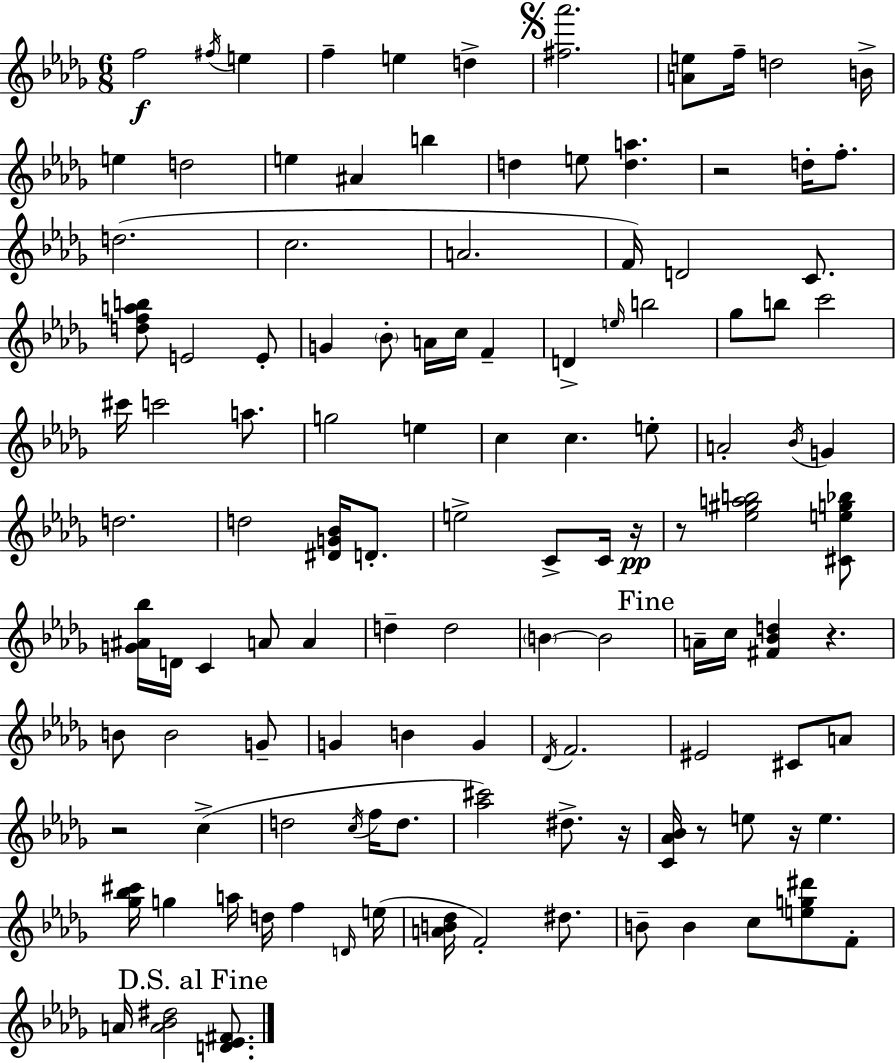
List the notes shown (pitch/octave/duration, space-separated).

F5/h {F#5/s} E5/q F5/q E5/q D5/q [F#5,Ab6]/h. [A4,E5]/e F5/s D5/h B4/s E5/q D5/h E5/q A#4/q B5/q D5/q E5/e [D5,A5]/q. R/h D5/s F5/e. D5/h. C5/h. A4/h. F4/s D4/h C4/e. [D5,F5,A5,B5]/e E4/h E4/e G4/q Bb4/e A4/s C5/s F4/q D4/q {E5/s} B5/h Gb5/e B5/e C6/h C#6/s C6/h A5/e. G5/h E5/q C5/q C5/q. E5/e A4/h {Bb4/s} G4/q D5/h. D5/h [D#4,G4,Bb4]/s D4/e. E5/h C4/e C4/s R/s R/e [Eb5,G#5,A5,B5]/h [C#4,E5,G5,Bb5]/e [G4,A#4,Bb5]/s D4/s C4/q A4/e A4/q D5/q D5/h B4/q B4/h A4/s C5/s [F#4,Bb4,D5]/q R/q. B4/e B4/h G4/e G4/q B4/q G4/q {Db4/s} F4/h. E#4/h C#4/e A4/e R/h C5/q D5/h {C5/s} F5/s D5/e. [Ab5,C#6]/h D#5/e. R/s [C4,Ab4,Bb4]/s R/e E5/e R/s E5/q. [Gb5,Bb5,C#6]/s G5/q A5/s D5/s F5/q {D4/s} E5/s [A4,B4,Db5]/s F4/h D#5/e. B4/e B4/q C5/e [E5,G5,D#6]/e F4/e A4/s [A4,Bb4,D#5]/h [D4,Eb4,F#4]/e.